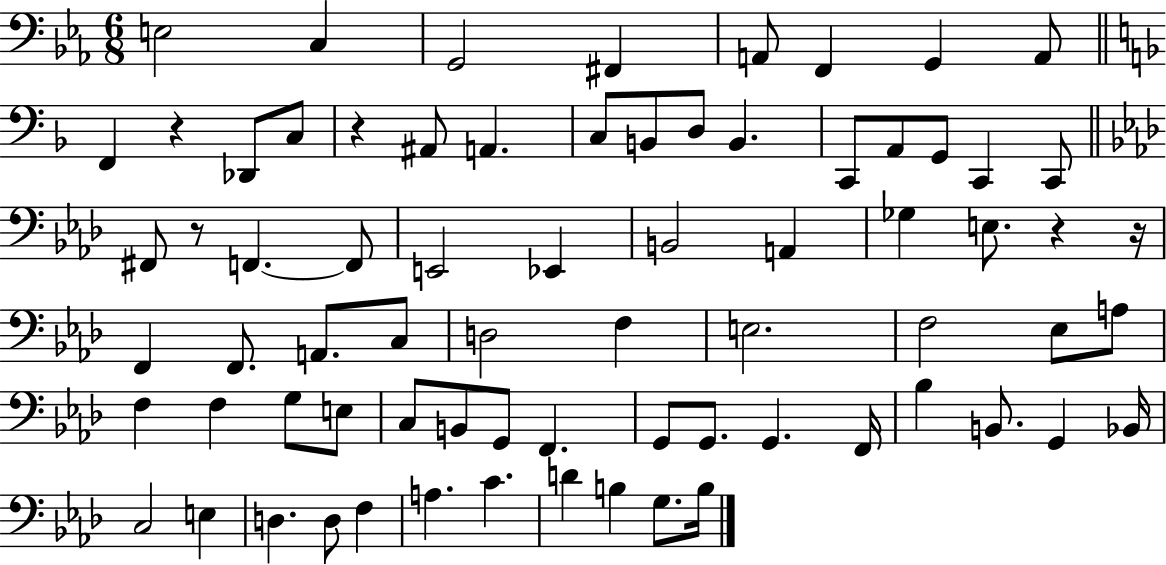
{
  \clef bass
  \numericTimeSignature
  \time 6/8
  \key ees \major
  e2 c4 | g,2 fis,4 | a,8 f,4 g,4 a,8 | \bar "||" \break \key f \major f,4 r4 des,8 c8 | r4 ais,8 a,4. | c8 b,8 d8 b,4. | c,8 a,8 g,8 c,4 c,8 | \break \bar "||" \break \key f \minor fis,8 r8 f,4.~ f,8 | e,2 ees,4 | b,2 a,4 | ges4 e8. r4 r16 | \break f,4 f,8. a,8. c8 | d2 f4 | e2. | f2 ees8 a8 | \break f4 f4 g8 e8 | c8 b,8 g,8 f,4. | g,8 g,8. g,4. f,16 | bes4 b,8. g,4 bes,16 | \break c2 e4 | d4. d8 f4 | a4. c'4. | d'4 b4 g8. b16 | \break \bar "|."
}